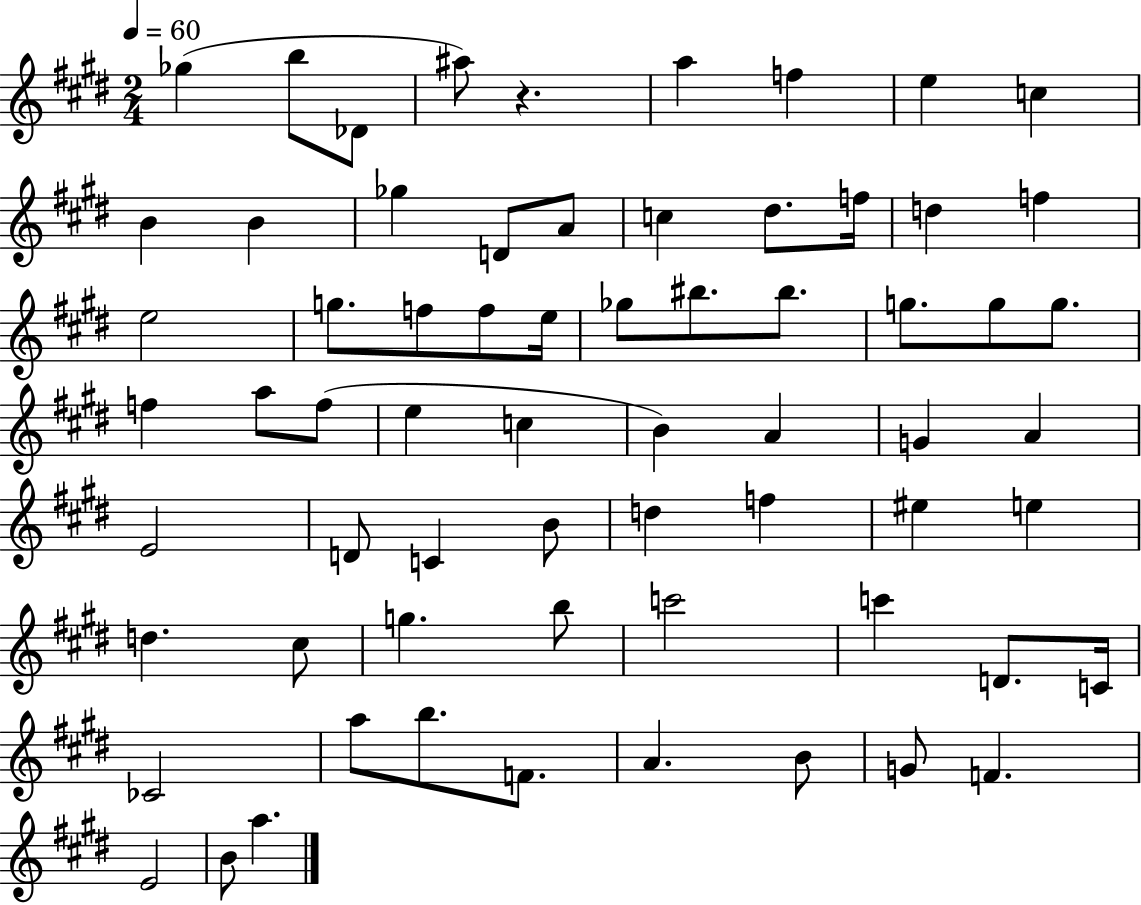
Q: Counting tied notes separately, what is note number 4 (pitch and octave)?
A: A#5